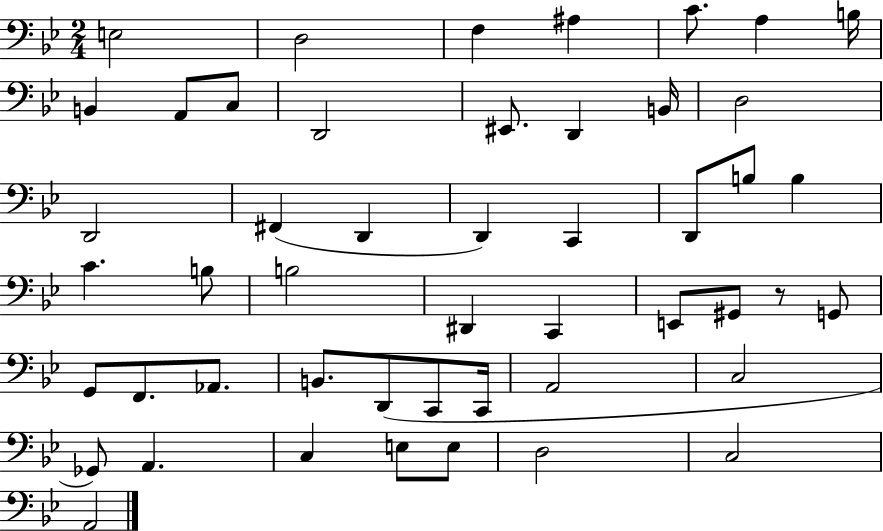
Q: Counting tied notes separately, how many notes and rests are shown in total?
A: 49